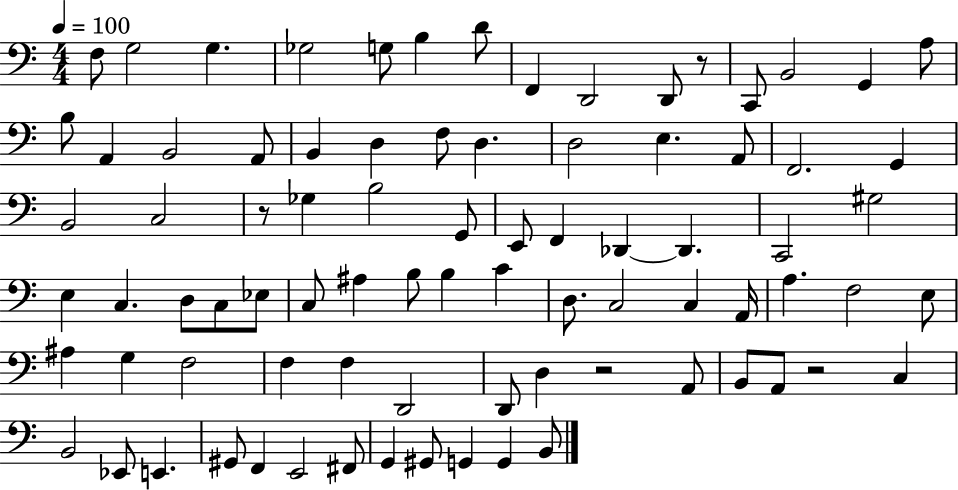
F3/e G3/h G3/q. Gb3/h G3/e B3/q D4/e F2/q D2/h D2/e R/e C2/e B2/h G2/q A3/e B3/e A2/q B2/h A2/e B2/q D3/q F3/e D3/q. D3/h E3/q. A2/e F2/h. G2/q B2/h C3/h R/e Gb3/q B3/h G2/e E2/e F2/q Db2/q Db2/q. C2/h G#3/h E3/q C3/q. D3/e C3/e Eb3/e C3/e A#3/q B3/e B3/q C4/q D3/e. C3/h C3/q A2/s A3/q. F3/h E3/e A#3/q G3/q F3/h F3/q F3/q D2/h D2/e D3/q R/h A2/e B2/e A2/e R/h C3/q B2/h Eb2/e E2/q. G#2/e F2/q E2/h F#2/e G2/q G#2/e G2/q G2/q B2/e